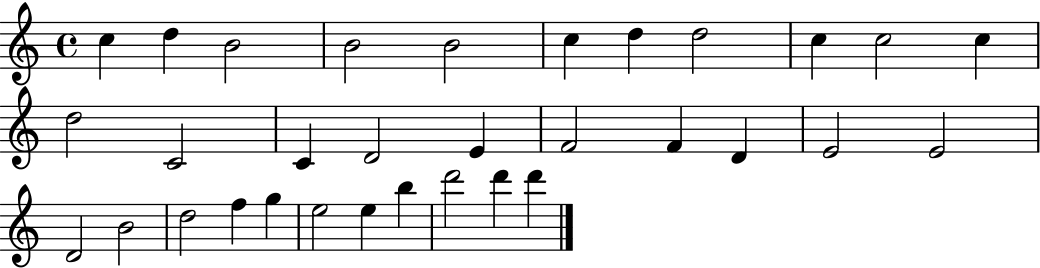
X:1
T:
M:C
L:1/8
K:C
c2 d2 B4 | B4 B4 | c2 d2 d4 | c2 c4 c2 |
d4 C4 | C2 D4 E2 | F4 F2 D2 | E4 E4 |
D4 B4 | d4 f2 g2 | e4 e2 b2 | d'4 d'2 d'2 |]